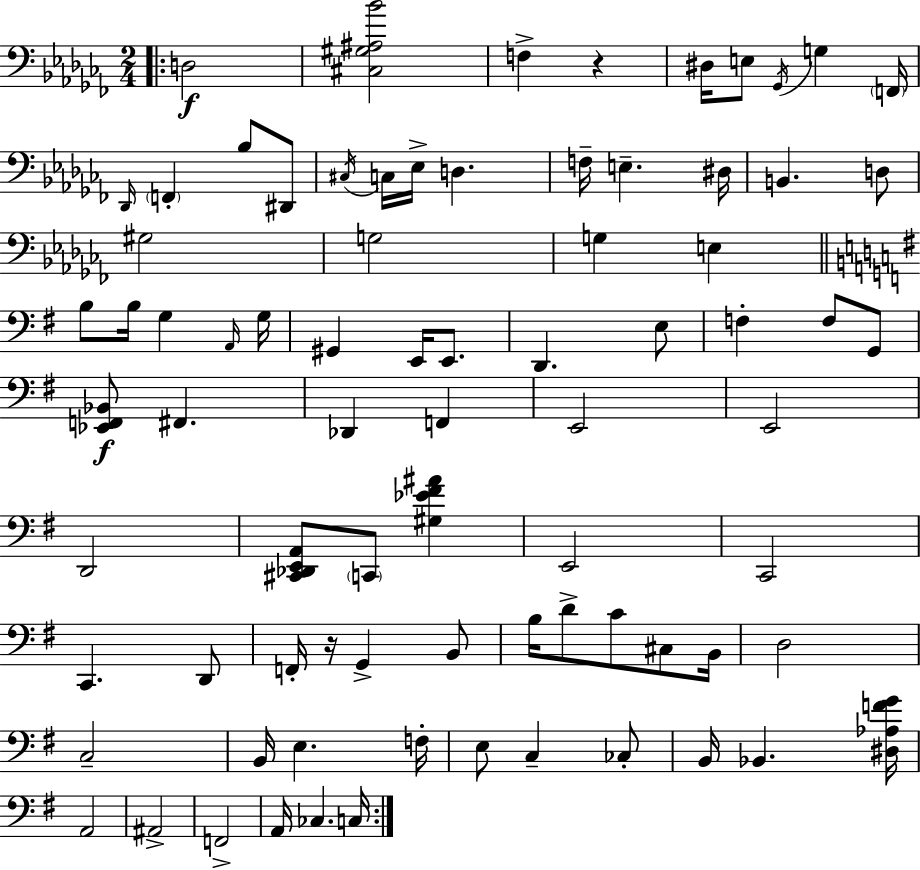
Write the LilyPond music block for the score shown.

{
  \clef bass
  \numericTimeSignature
  \time 2/4
  \key aes \minor
  \repeat volta 2 { \bar ".|:" d2\f | <cis gis ais bes'>2 | f4-> r4 | dis16 e8 \acciaccatura { ges,16 } g4 \parenthesize f,16 | \break \grace { des,16 } \parenthesize f,4-. bes8 dis,8 | \acciaccatura { cis16 } c16 ees16-> d4. | f16-- e4.-- dis16 | b,4. d8 | \break gis2 | g2 | g4 e4 | \bar "||" \break \key e \minor b8 b16 g4 \grace { a,16 } g16 | gis,4 e,16 e,8. | d,4. e8 | f4-. f8 g,8 | \break <ees, f, bes,>8\f fis,4. | des,4 f,4 | e,2 | e,2 | \break d,2 | <cis, des, e, a,>8 \parenthesize c,8 <gis ees' fis' ais'>4 | e,2 | c,2 | \break c,4. d,8 | f,16-. r16 g,4-> b,8 | b16 d'8-> c'8 cis8 b,16 | d2 | \break c2-- | b,16 e4. f16-. | e8 c4-- ces8-. | b,16 bes,4. <dis aes f' g'>16 | \break a,2 | ais,2-> | f,2-> | a,16 ces4. c16 | \break }
}